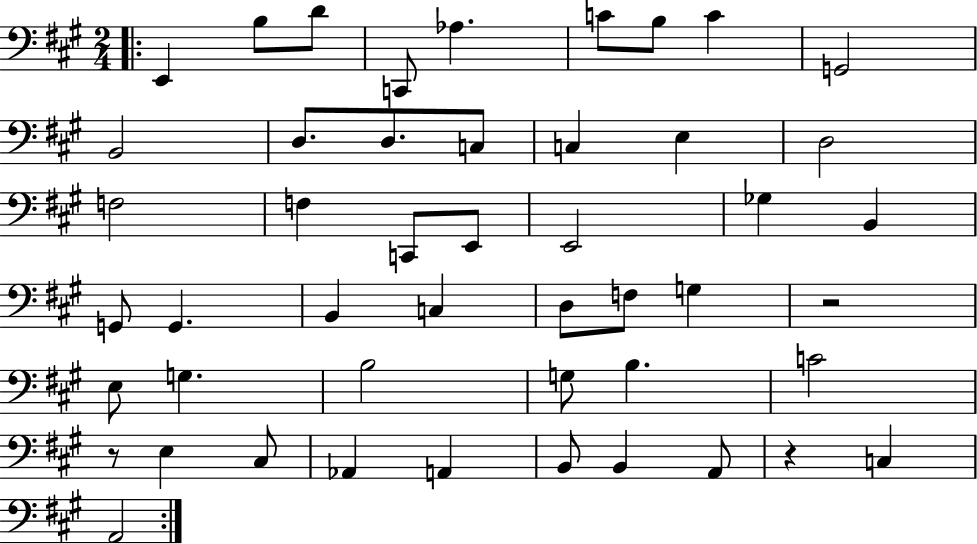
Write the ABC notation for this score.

X:1
T:
M:2/4
L:1/8
K:A clef=bass
|: E,,2 B, D | =C,, _A,3 | =C B, =C2 | =G,,4 |
B,,4 | D,3/2 D,3/2 =C, | =C,2 E,2 | D,4 |
=F,4 | =F,2 =C,, E,, | E,,4 | _G,2 B,,2 |
=G,, =G,,3 | B,,2 =C,2 | D, =F, =G,2 | z4 |
E, =G,3 | B,4 | =G, B,3 | =C4 |
z E,2 C, | _A,,2 =A,,2 | B,, B,,2 A,, | z2 =C,2 |
A,,4 :|